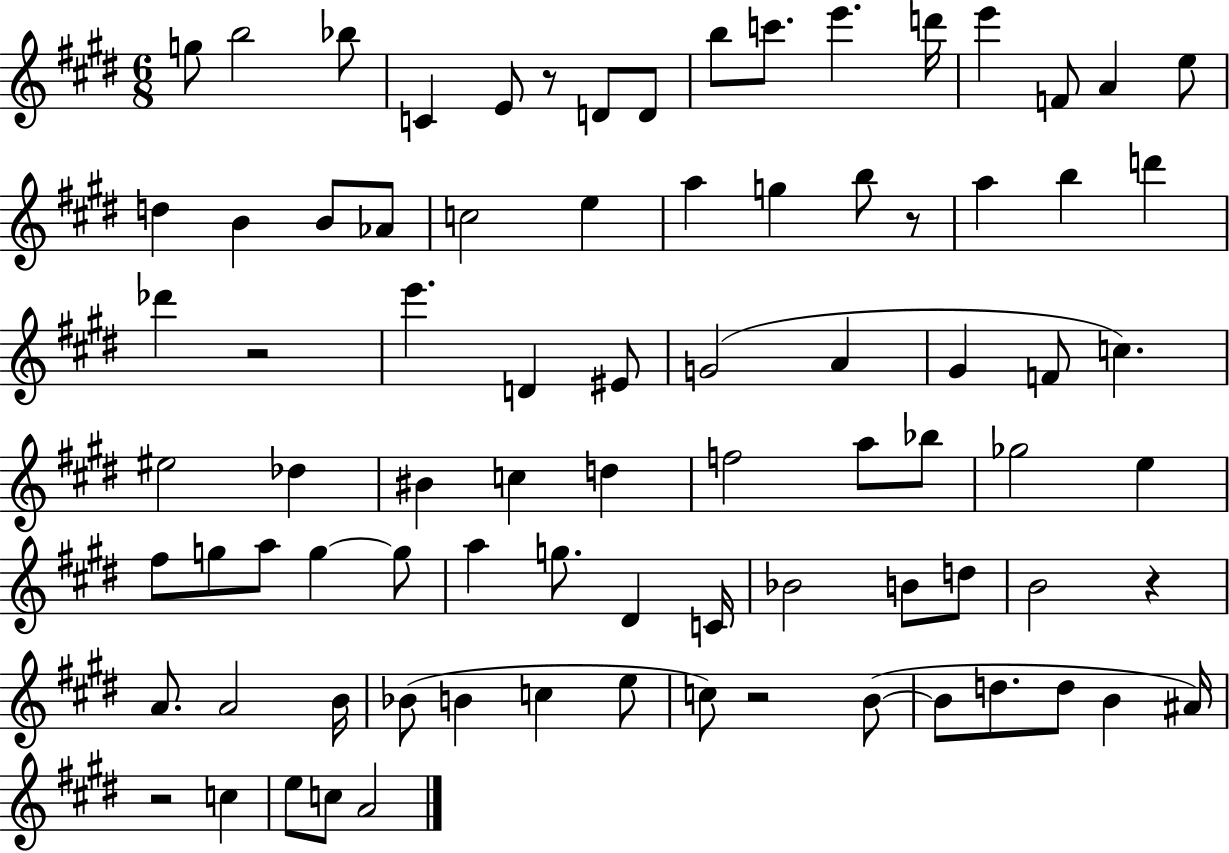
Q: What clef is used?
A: treble